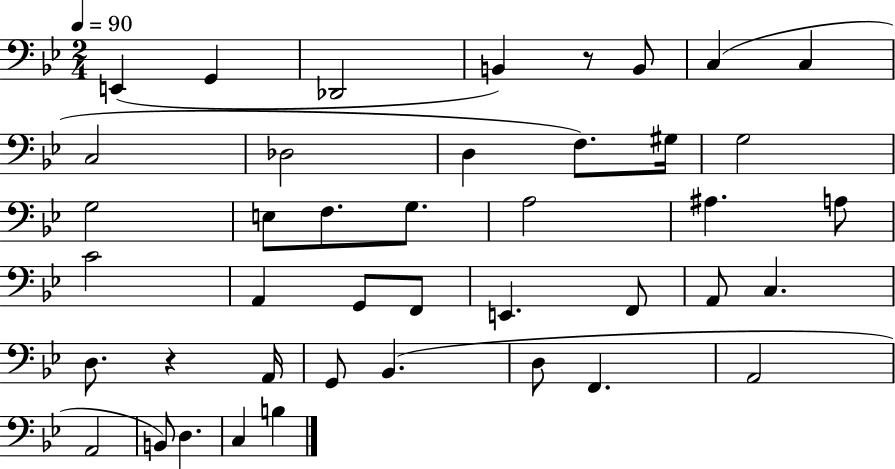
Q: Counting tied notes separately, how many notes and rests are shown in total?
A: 42